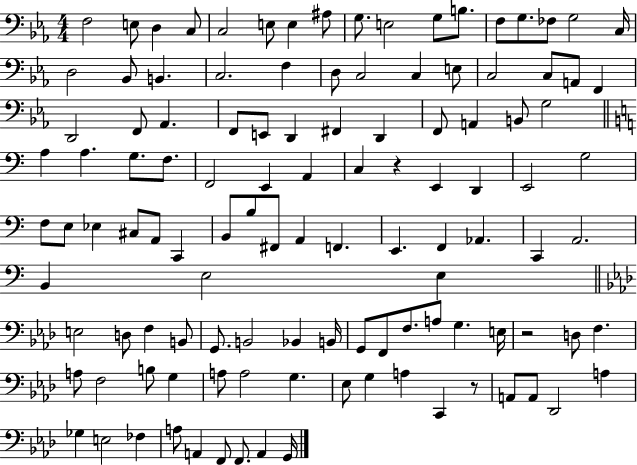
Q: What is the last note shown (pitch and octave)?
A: G2